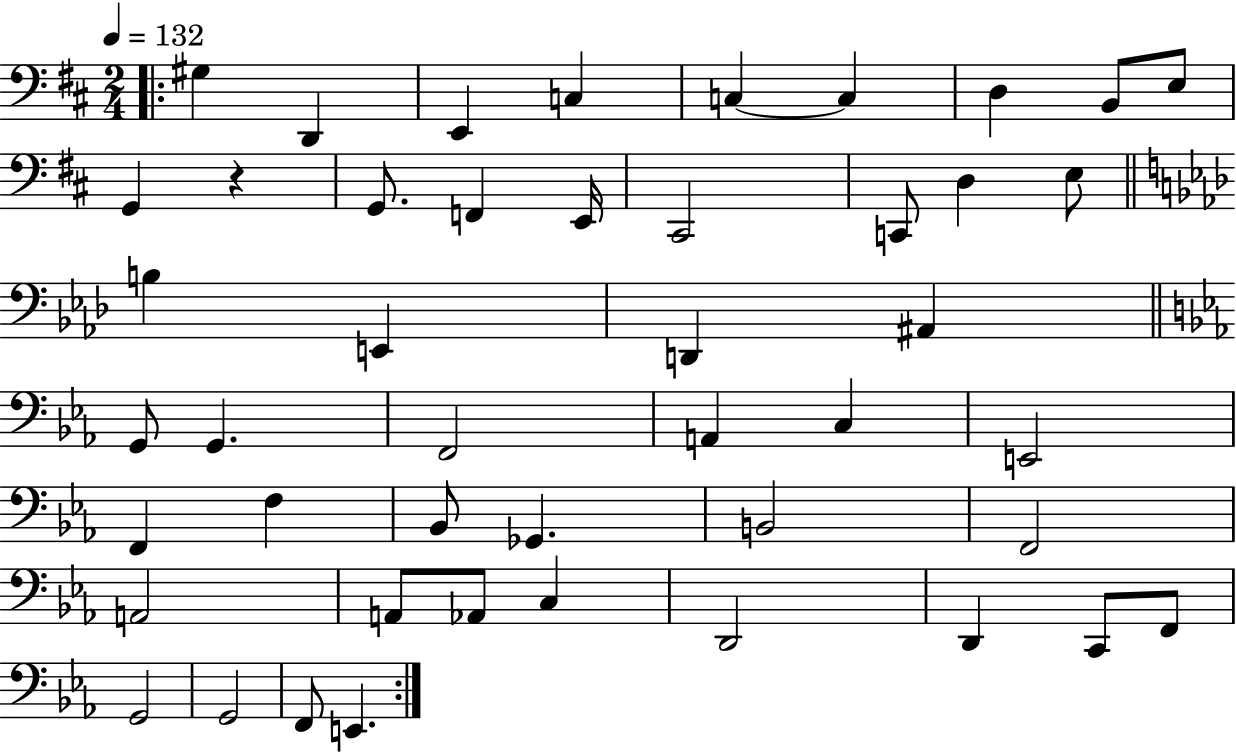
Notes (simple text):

G#3/q D2/q E2/q C3/q C3/q C3/q D3/q B2/e E3/e G2/q R/q G2/e. F2/q E2/s C#2/h C2/e D3/q E3/e B3/q E2/q D2/q A#2/q G2/e G2/q. F2/h A2/q C3/q E2/h F2/q F3/q Bb2/e Gb2/q. B2/h F2/h A2/h A2/e Ab2/e C3/q D2/h D2/q C2/e F2/e G2/h G2/h F2/e E2/q.